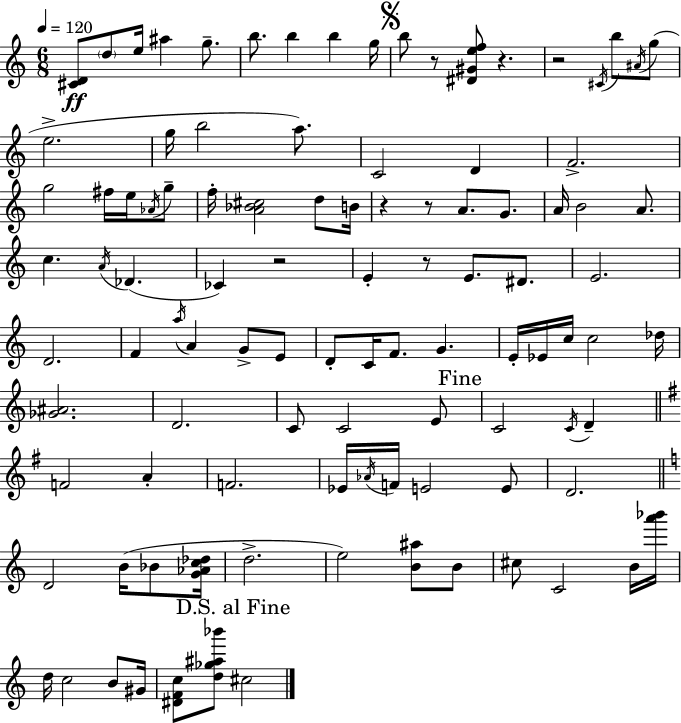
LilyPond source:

{
  \clef treble
  \numericTimeSignature
  \time 6/8
  \key c \major
  \tempo 4 = 120
  <cis' d'>8\ff \parenthesize d''8 e''16 ais''4 g''8.-- | b''8. b''4 b''4 g''16 | \mark \markup { \musicglyph "scripts.segno" } b''8 r8 <dis' gis' e'' f''>8 r4. | r2 \acciaccatura { cis'16 } b''8 \acciaccatura { ais'16 } g''8( | \break e''2.-> | g''16 b''2 a''8.) | c'2 d'4 | f'2.-> | \break g''2 fis''16 e''16 \acciaccatura { aes'16 } g''8-- | f''16-. <a' bes' cis''>2 d''8 b'16 | r4 r8 a'8. g'8. | a'16 b'2 a'8. | \break c''4. \acciaccatura { a'16 }( des'4. | ces'4) r2 | e'4-. r8 e'8. dis'8. | e'2. | \break d'2. | f'4 \acciaccatura { a''16 } a'4 g'8-> e'8 | d'8-. c'16 f'8. g'4. | e'16-. ees'16 c''16 c''2 des''16 | \break <ges' ais'>2. | d'2. | c'8 c'2 e'8 | \once \override Score.RehearsalMark.break-visibility = #begin-of-line-invisible \once \override Score.RehearsalMark.self-alignment-X = #RIGHT \mark "Fine" c'2 \acciaccatura { c'16 } d'4-- | \break \bar "||" \break \key g \major f'2 a'4-. | f'2. | ees'16 \acciaccatura { aes'16 } f'16 e'2 e'8 | d'2. | \break \bar "||" \break \key c \major d'2 b'16( bes'8 <g' aes' c'' des''>16 | d''2.-> | e''2) <b' ais''>8 b'8 | cis''8 c'2 b'16 <a''' bes'''>16 | \break d''16 c''2 b'8 gis'16 | <dis' f' c''>8 <d'' ges'' ais'' bes'''>8 cis''2 | \once \override Score.RehearsalMark.break-visibility = #begin-of-line-invisible \once \override Score.RehearsalMark.self-alignment-X = #RIGHT \mark "D.S. al Fine" \bar "|."
}